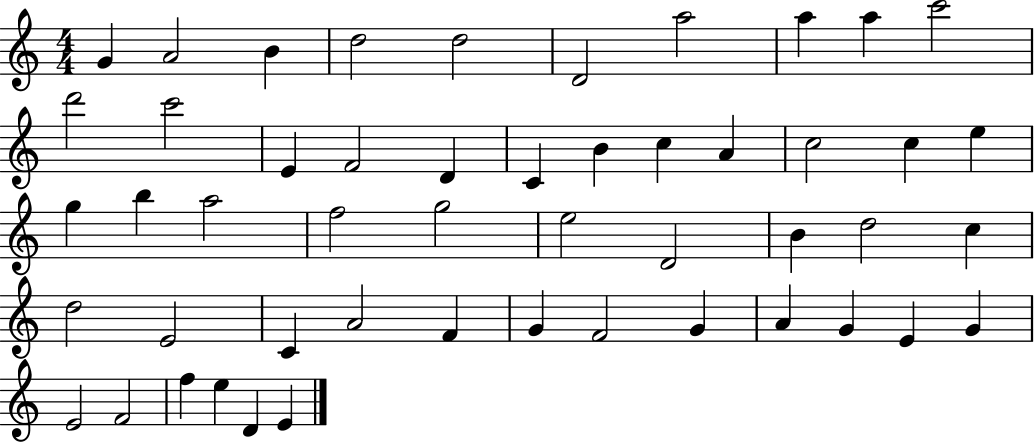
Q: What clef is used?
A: treble